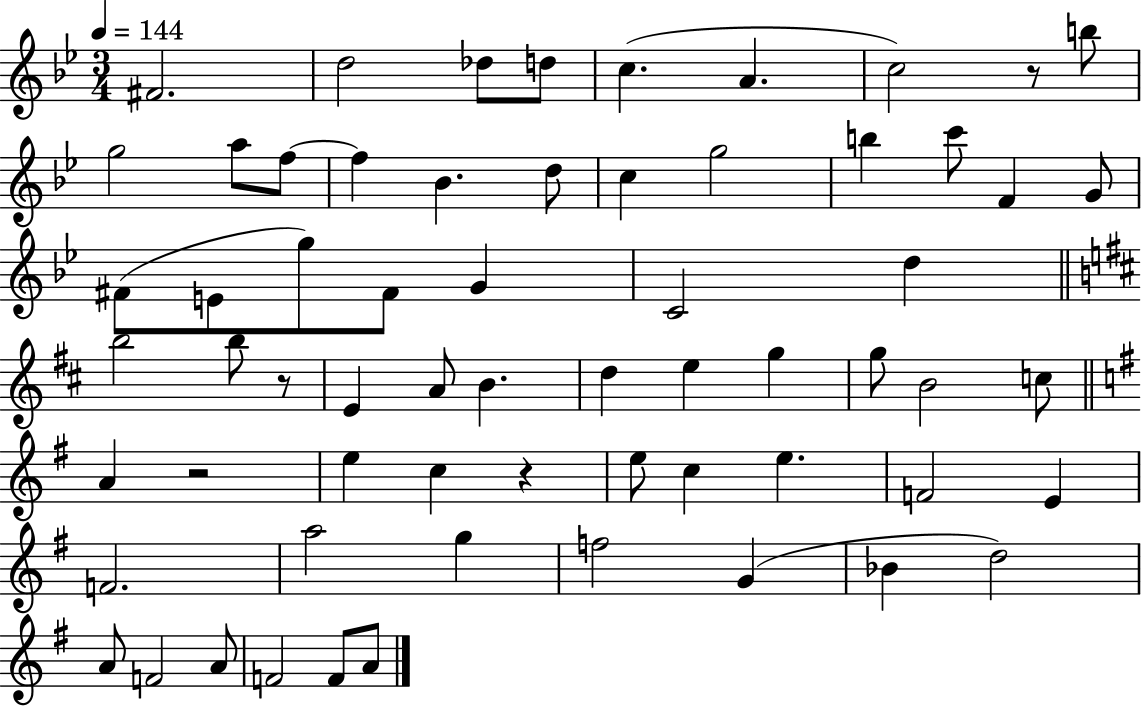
{
  \clef treble
  \numericTimeSignature
  \time 3/4
  \key bes \major
  \tempo 4 = 144
  fis'2. | d''2 des''8 d''8 | c''4.( a'4. | c''2) r8 b''8 | \break g''2 a''8 f''8~ | f''4 bes'4. d''8 | c''4 g''2 | b''4 c'''8 f'4 g'8 | \break fis'8( e'8 g''8) fis'8 g'4 | c'2 d''4 | \bar "||" \break \key b \minor b''2 b''8 r8 | e'4 a'8 b'4. | d''4 e''4 g''4 | g''8 b'2 c''8 | \break \bar "||" \break \key g \major a'4 r2 | e''4 c''4 r4 | e''8 c''4 e''4. | f'2 e'4 | \break f'2. | a''2 g''4 | f''2 g'4( | bes'4 d''2) | \break a'8 f'2 a'8 | f'2 f'8 a'8 | \bar "|."
}